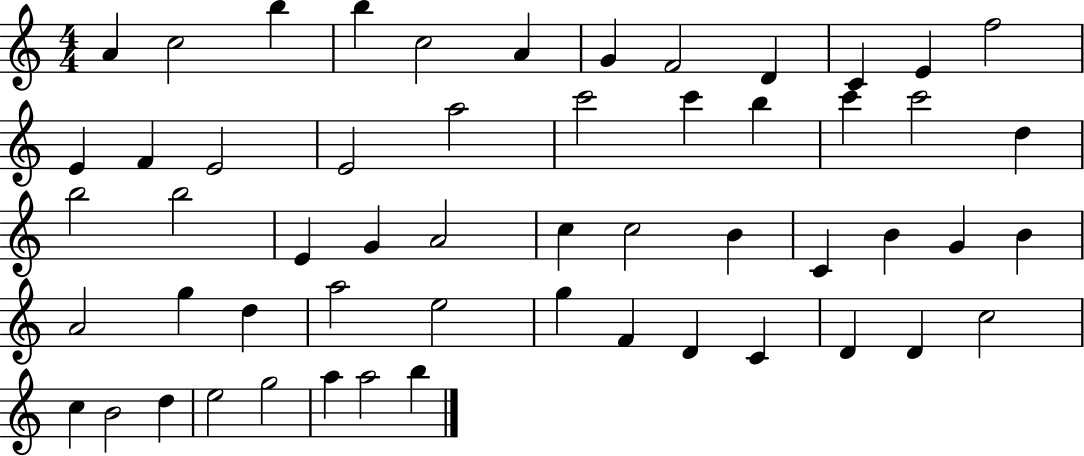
{
  \clef treble
  \numericTimeSignature
  \time 4/4
  \key c \major
  a'4 c''2 b''4 | b''4 c''2 a'4 | g'4 f'2 d'4 | c'4 e'4 f''2 | \break e'4 f'4 e'2 | e'2 a''2 | c'''2 c'''4 b''4 | c'''4 c'''2 d''4 | \break b''2 b''2 | e'4 g'4 a'2 | c''4 c''2 b'4 | c'4 b'4 g'4 b'4 | \break a'2 g''4 d''4 | a''2 e''2 | g''4 f'4 d'4 c'4 | d'4 d'4 c''2 | \break c''4 b'2 d''4 | e''2 g''2 | a''4 a''2 b''4 | \bar "|."
}